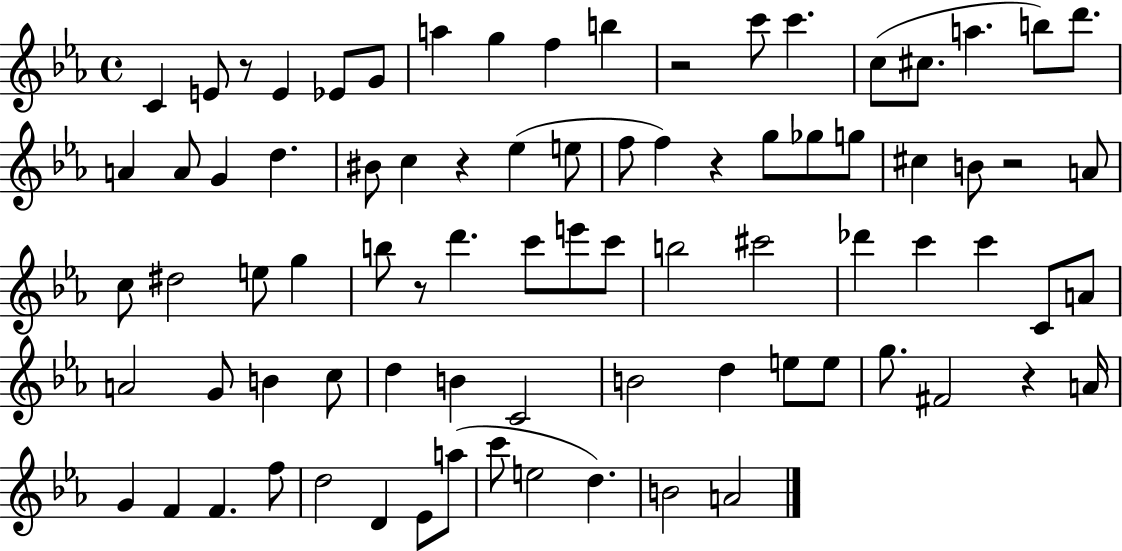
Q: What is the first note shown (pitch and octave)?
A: C4